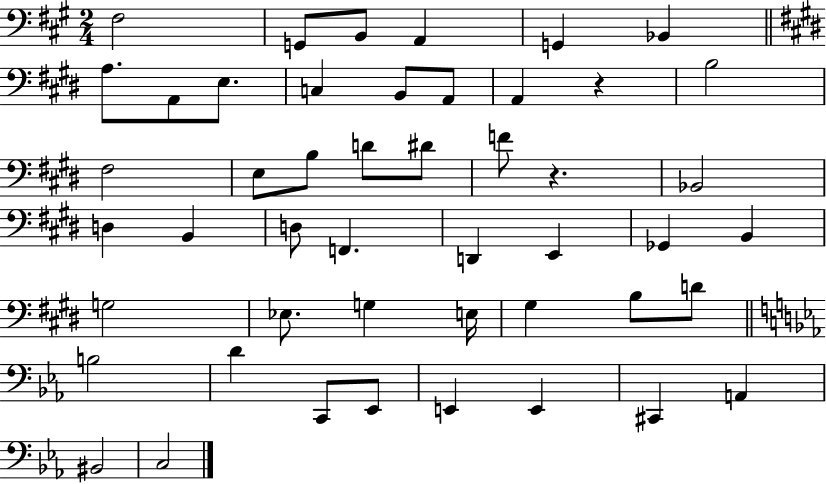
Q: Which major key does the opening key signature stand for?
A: A major